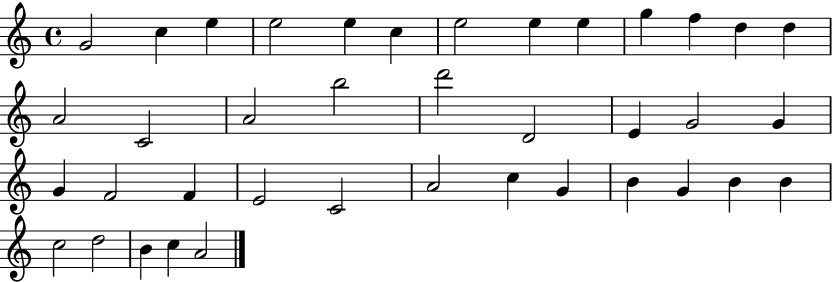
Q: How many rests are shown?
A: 0